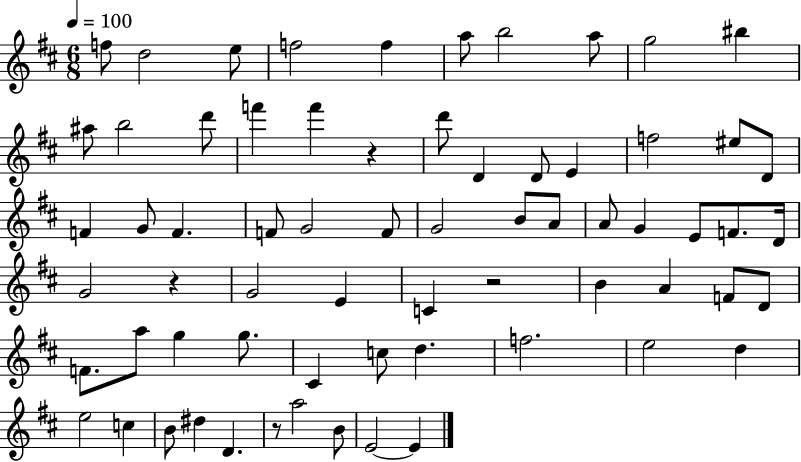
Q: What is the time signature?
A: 6/8